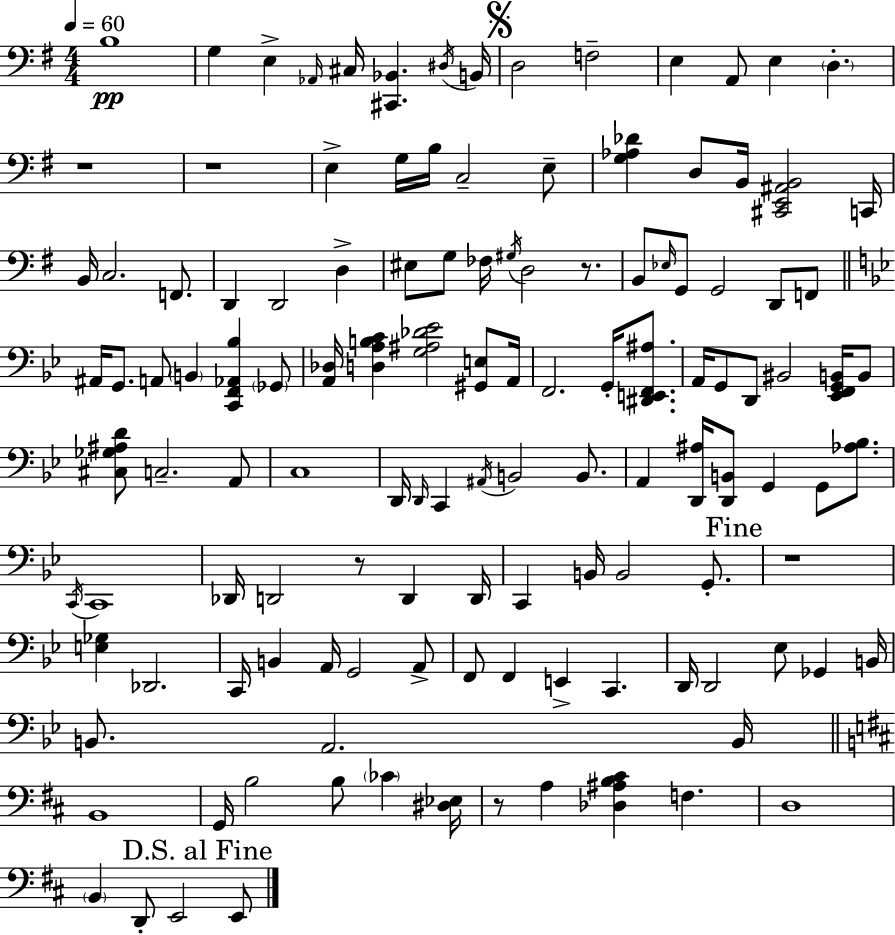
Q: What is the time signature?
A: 4/4